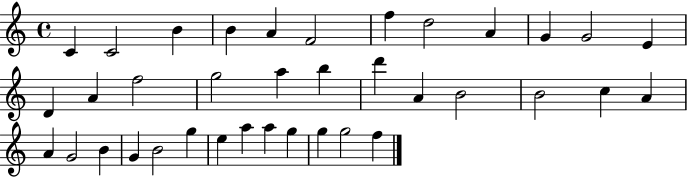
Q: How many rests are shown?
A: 0